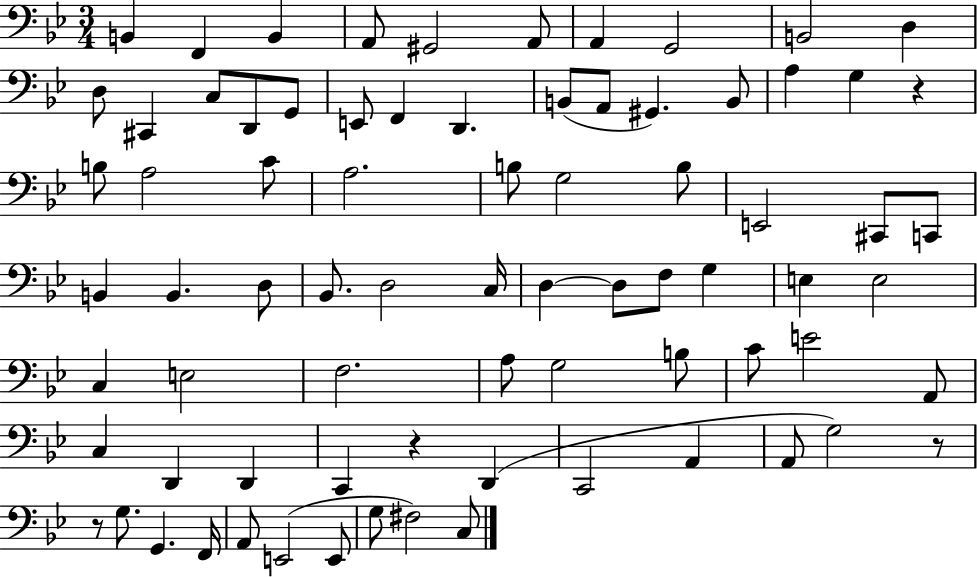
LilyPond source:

{
  \clef bass
  \numericTimeSignature
  \time 3/4
  \key bes \major
  b,4 f,4 b,4 | a,8 gis,2 a,8 | a,4 g,2 | b,2 d4 | \break d8 cis,4 c8 d,8 g,8 | e,8 f,4 d,4. | b,8( a,8 gis,4.) b,8 | a4 g4 r4 | \break b8 a2 c'8 | a2. | b8 g2 b8 | e,2 cis,8 c,8 | \break b,4 b,4. d8 | bes,8. d2 c16 | d4~ d8 f8 g4 | e4 e2 | \break c4 e2 | f2. | a8 g2 b8 | c'8 e'2 a,8 | \break c4 d,4 d,4 | c,4 r4 d,4( | c,2 a,4 | a,8 g2) r8 | \break r8 g8. g,4. f,16 | a,8 e,2( e,8 | g8 fis2) c8 | \bar "|."
}